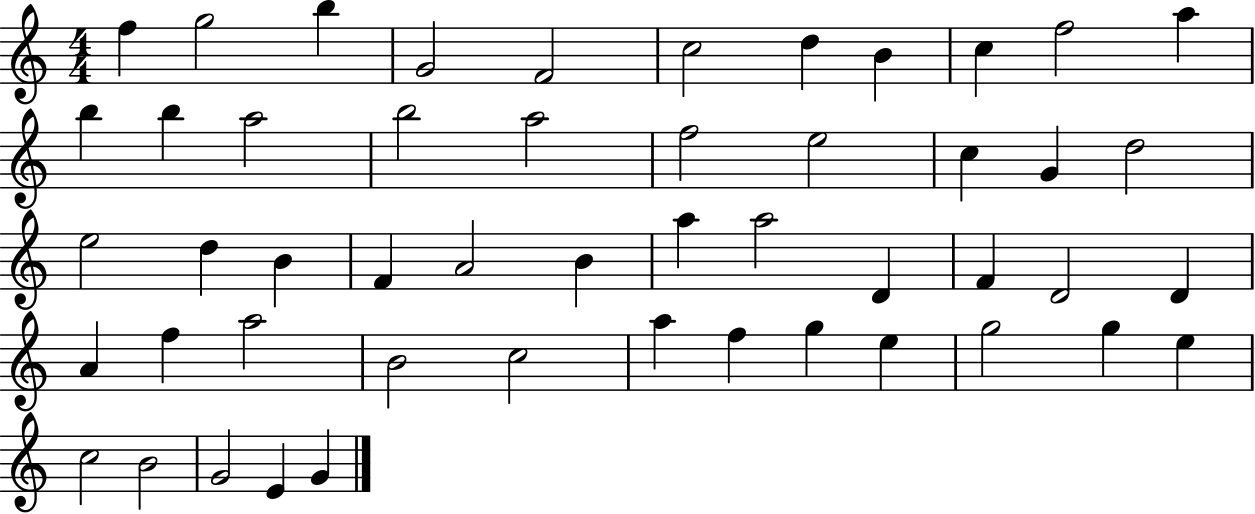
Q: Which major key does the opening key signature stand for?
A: C major